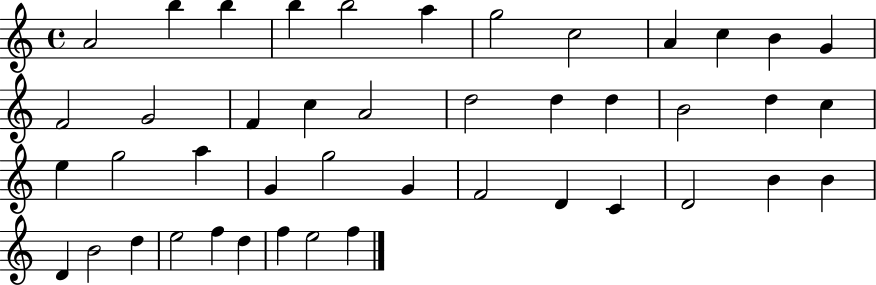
A4/h B5/q B5/q B5/q B5/h A5/q G5/h C5/h A4/q C5/q B4/q G4/q F4/h G4/h F4/q C5/q A4/h D5/h D5/q D5/q B4/h D5/q C5/q E5/q G5/h A5/q G4/q G5/h G4/q F4/h D4/q C4/q D4/h B4/q B4/q D4/q B4/h D5/q E5/h F5/q D5/q F5/q E5/h F5/q